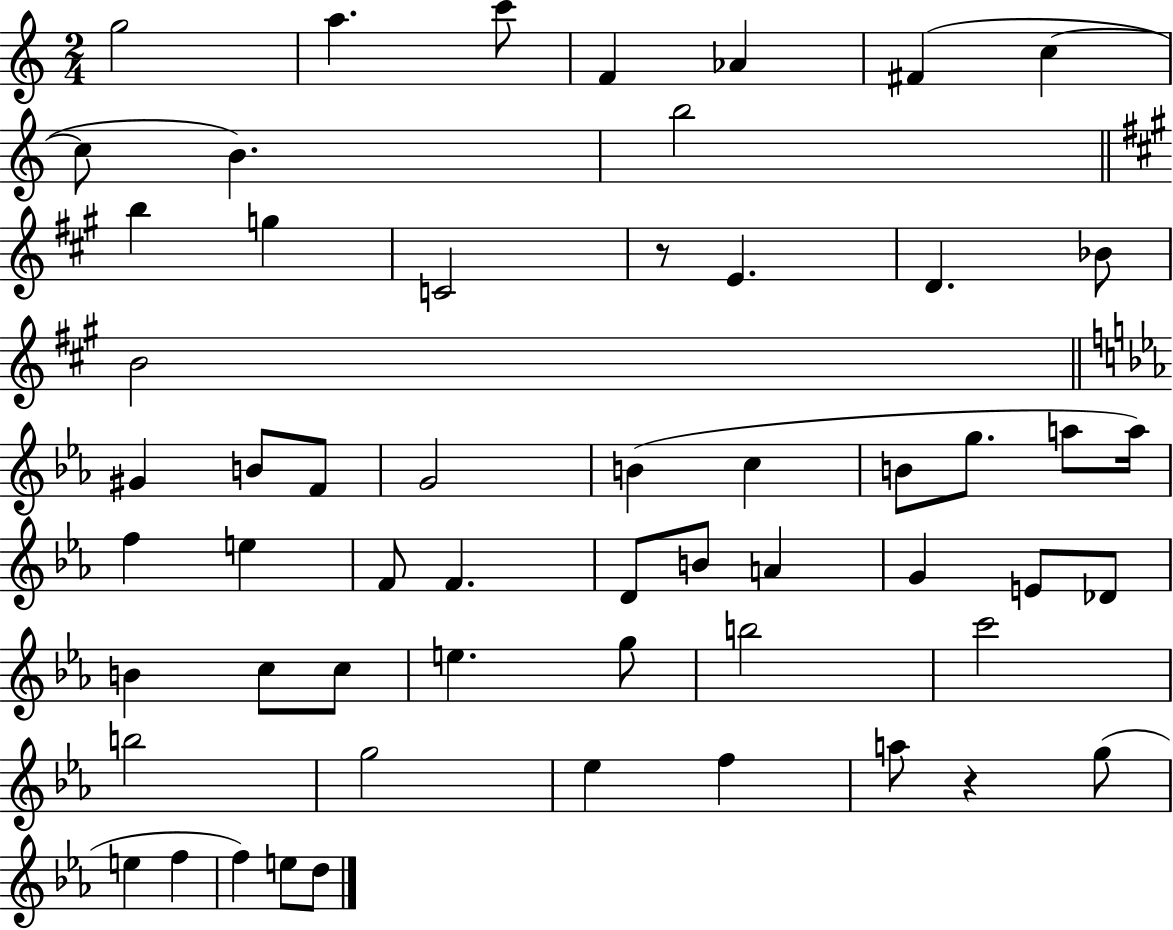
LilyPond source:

{
  \clef treble
  \numericTimeSignature
  \time 2/4
  \key c \major
  g''2 | a''4. c'''8 | f'4 aes'4 | fis'4( c''4~ | \break c''8 b'4.) | b''2 | \bar "||" \break \key a \major b''4 g''4 | c'2 | r8 e'4. | d'4. bes'8 | \break b'2 | \bar "||" \break \key c \minor gis'4 b'8 f'8 | g'2 | b'4( c''4 | b'8 g''8. a''8 a''16) | \break f''4 e''4 | f'8 f'4. | d'8 b'8 a'4 | g'4 e'8 des'8 | \break b'4 c''8 c''8 | e''4. g''8 | b''2 | c'''2 | \break b''2 | g''2 | ees''4 f''4 | a''8 r4 g''8( | \break e''4 f''4 | f''4) e''8 d''8 | \bar "|."
}